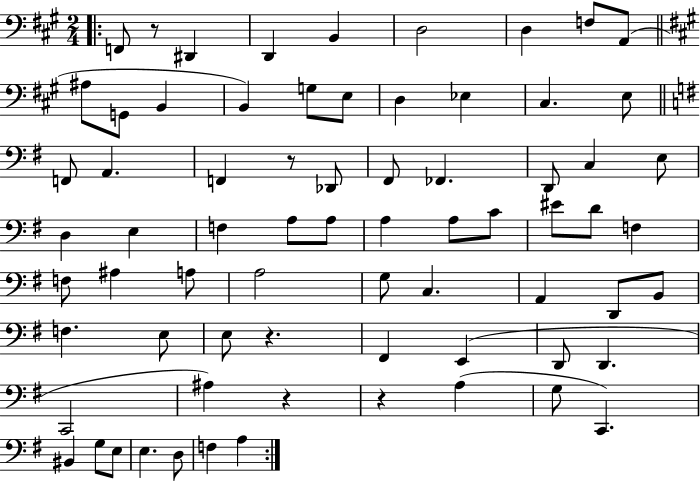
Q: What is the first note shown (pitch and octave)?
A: F2